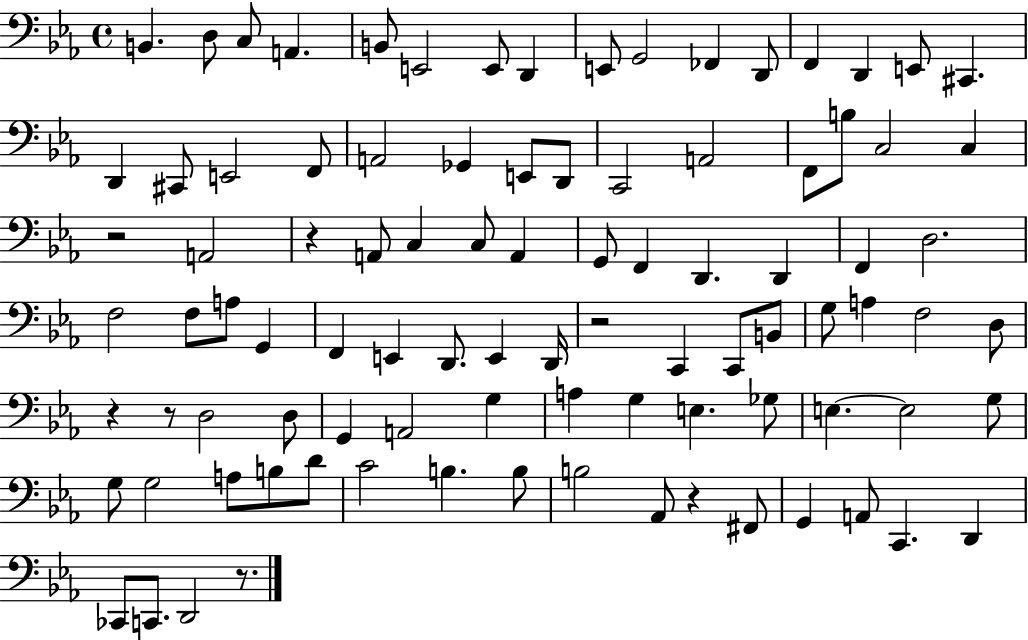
X:1
T:
M:C
L:1/8
K:Eb clef=bass
=B,,3 D, C, =A,,3 | =B,, =E,,4 =E,, D,,2 | =E,, G,,4 _F,,2 D,, | F,,2 D,,2 =E,, ^C,,3 |
D,,2 ^C,, =E,,4 F,, | =A,,4 _G,,2 =E,, D,, | C,,4 =A,,4 | F,, =B, C,4 C,2 |
z4 =A,,4 | z2 =A,, C,2 C, =A,,2 | G,, F,,2 D,,3 D,,2 | F,,2 D,6 |
F,4 F, =A, G,,2 | F,,2 =E,,2 D,,3/2 =E,,2 D,,/2 | z4 C,,2 C,, =B,, | G, =A,2 F,4 D, |
z2 z D,4 D, | G,,2 =A,,4 G,2 | =A,2 G,2 =E,3 _G, | =E,3- =E,4 G, |
G, G,4 =A, =B, D | C4 =B,3 =B, | =B,4 A,, z2 ^F,, | G,,2 =A,, C,,3 D,,2 |
_C,, =C,,3/2 D,,4 z3/2 |]